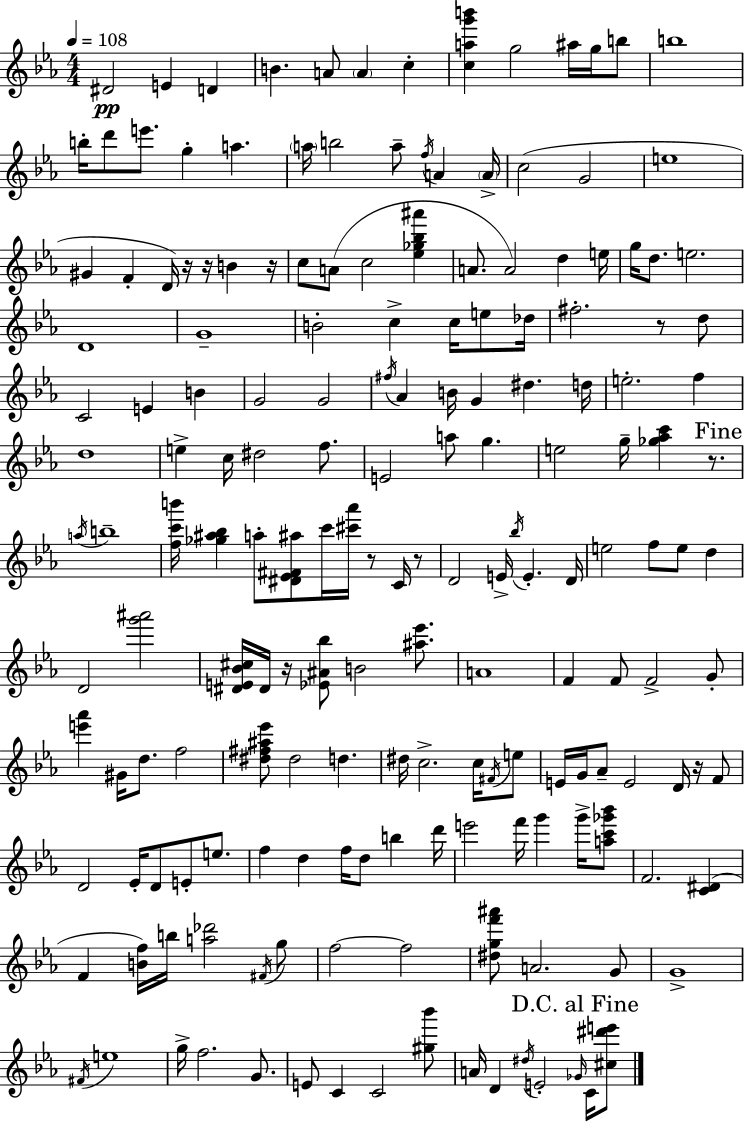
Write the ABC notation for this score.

X:1
T:
M:4/4
L:1/8
Q:1/4=108
K:Cm
!pp!^D4 =E2 =D2 | =B3 =A =A2 .c2 | [c=ag'=b']2 g4 ^a/2 g/2 =b | =b8 |
.=b/2 d' =e'3/2 .g2 =a3 | =a/2 =b4 !tenuto!=a {/f/2} =A2 !accent!=A/2 | (c4 G4 | =e8 |
^G2 .F2 D/2) z/2 z/2 =B2 z/2 | c (=A c4 [e_gb^a']2 | =A3/2 =A4) d2 =e/2 | g/2 d3/2 =e6 |
D8 | !tenuto!G8 | .=B4 !accent!c2 c/2 =e _d/2 | .^f6 z d |
C4 =E2 =B2 | G4 G4 | {/^f/2} A2 =B/2 G2 ^d3 =d/2 | .=e6 f2 |
d8 | !accent!=e2 c/2 ^d4 f3/2 | =E4 =a g3 | =e4 !tenuto!g/2 [_gac']2 z3/2 "^Fine"|
{/=a/2} !tenuto!=b8 | [fc'=b']/2 [_g^a_b]2 .=a [^DE^F^a] c'/2 [^c'_a']/2 z =C/2 z | D4 !accent!=E/2 {/b/2} .=E3 D/2 | =e4 f =e d2 |
D4 [g'^a']4 | [^D=EB^c]/2 ^D/2 z/2 [_E^Ab] =B4 [^a_e']3/2 | =A8 | F2 F !accent!F4 .G |
[=e'a']2 ^G/2 d3/2 f4 | [^d^f^ae'] ^d4 =d3 | ^d/2 !accent!c6 c/2 {/^F/2} =e | =E/2 G/2 !tenuto!A =E4 D/2 z/2 F |
D4 .E/2 D .=E =e3/2 | f2 d2 f/2 d =b2 d'/2 | =e'4 f'/2 g'2 !accent!g'/2 [=ac'_g'b'] | F6 ([C^D]2 |
F2 [=Bf]/2) =b/2 [=a_d']4 {/^F/2} g | f4- f4 | [^dgf'^a'] =A6 G | !accent!G8 |
{/^F/2} =e8 | !accent!g/2 f6 G3/2 | =E C2 C4 [^gb'] | =A/2 D2 {/^d/2} .=E4 {_G/2} C/2 [^c^d'=e'] "^D.C. al Fine"|]